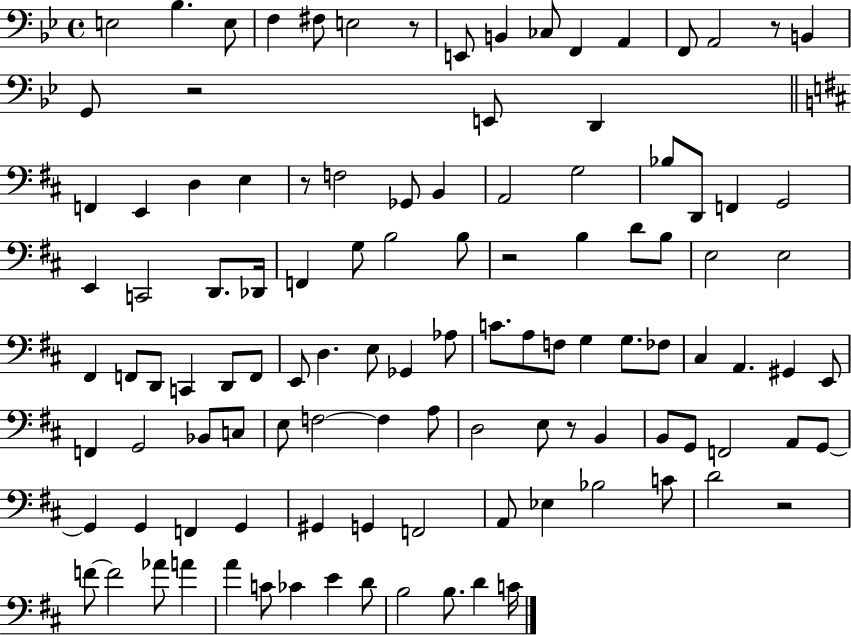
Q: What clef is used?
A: bass